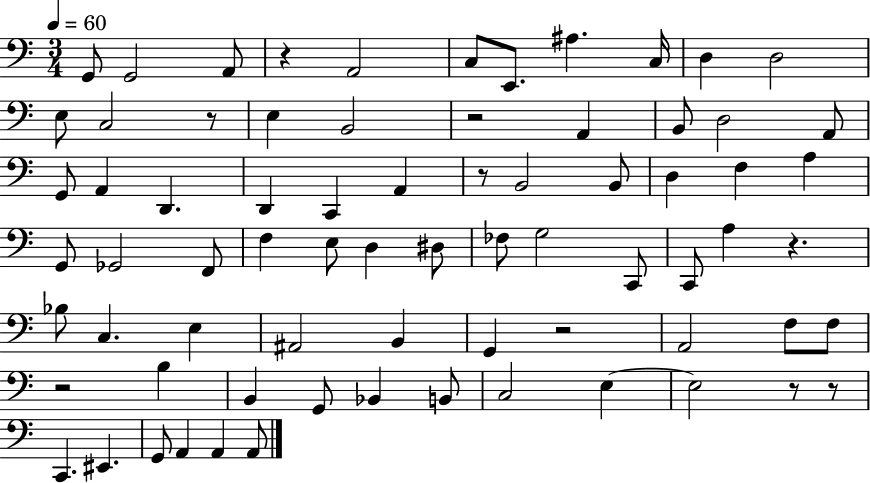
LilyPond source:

{
  \clef bass
  \numericTimeSignature
  \time 3/4
  \key c \major
  \tempo 4 = 60
  g,8 g,2 a,8 | r4 a,2 | c8 e,8. ais4. c16 | d4 d2 | \break e8 c2 r8 | e4 b,2 | r2 a,4 | b,8 d2 a,8 | \break g,8 a,4 d,4. | d,4 c,4 a,4 | r8 b,2 b,8 | d4 f4 a4 | \break g,8 ges,2 f,8 | f4 e8 d4 dis8 | fes8 g2 c,8 | c,8 a4 r4. | \break bes8 c4. e4 | ais,2 b,4 | g,4 r2 | a,2 f8 f8 | \break r2 b4 | b,4 g,8 bes,4 b,8 | c2 e4~ | e2 r8 r8 | \break c,4. eis,4. | g,8 a,4 a,4 a,8 | \bar "|."
}